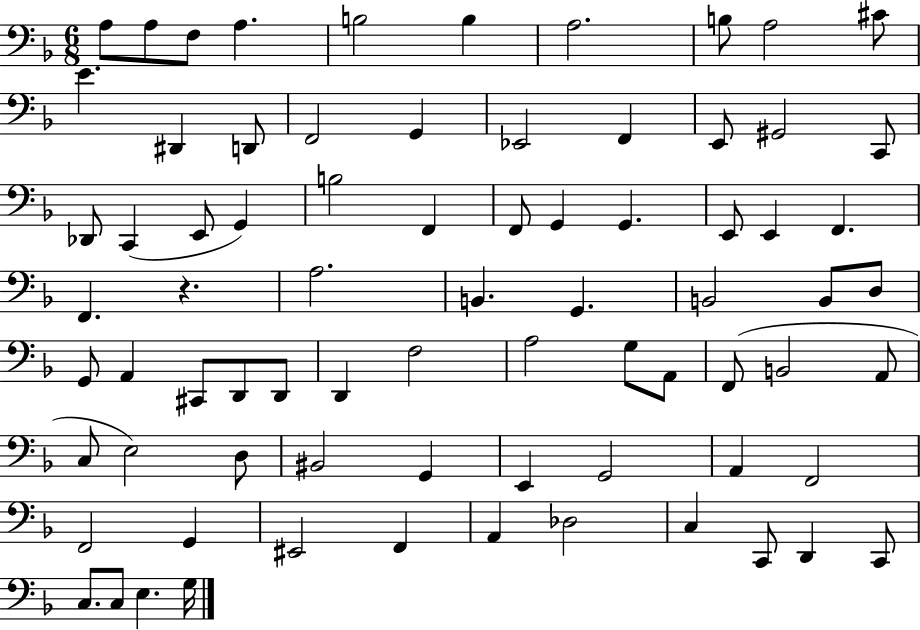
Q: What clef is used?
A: bass